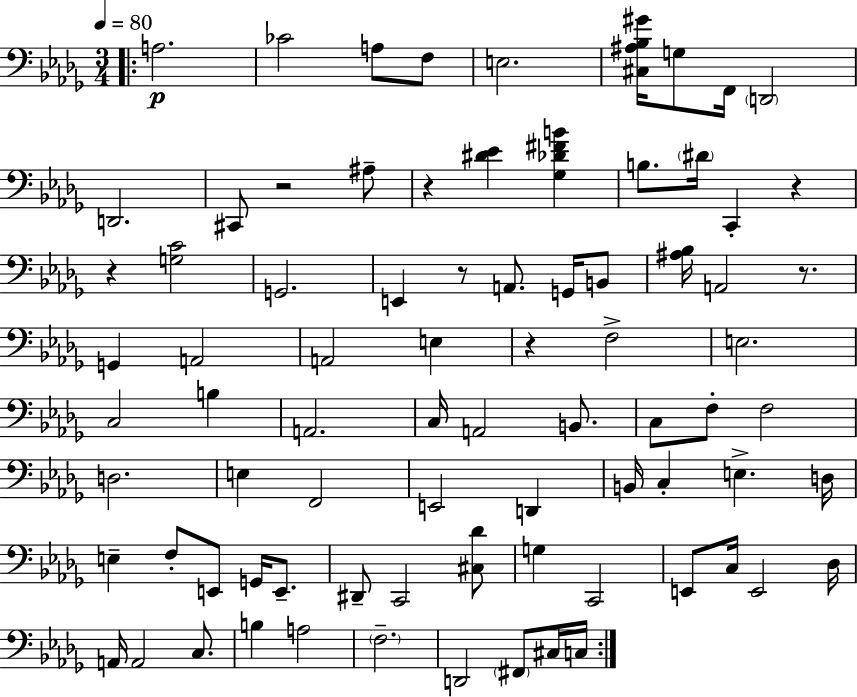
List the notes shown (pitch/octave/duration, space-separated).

A3/h. Cb4/h A3/e F3/e E3/h. [C#3,A#3,Bb3,G#4]/s G3/e F2/s D2/h D2/h. C#2/e R/h A#3/e R/q [D#4,Eb4]/q [Gb3,Db4,F#4,B4]/q B3/e. D#4/s C2/q R/q R/q [G3,C4]/h G2/h. E2/q R/e A2/e. G2/s B2/e [A#3,Bb3]/s A2/h R/e. G2/q A2/h A2/h E3/q R/q F3/h E3/h. C3/h B3/q A2/h. C3/s A2/h B2/e. C3/e F3/e F3/h D3/h. E3/q F2/h E2/h D2/q B2/s C3/q E3/q. D3/s E3/q F3/e E2/e G2/s E2/e. D#2/e C2/h [C#3,Db4]/e G3/q C2/h E2/e C3/s E2/h Db3/s A2/s A2/h C3/e. B3/q A3/h F3/h. D2/h F#2/e C#3/s C3/s